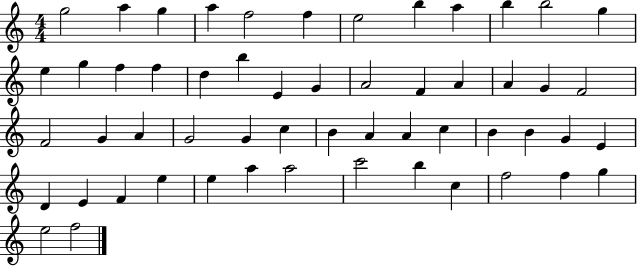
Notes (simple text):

G5/h A5/q G5/q A5/q F5/h F5/q E5/h B5/q A5/q B5/q B5/h G5/q E5/q G5/q F5/q F5/q D5/q B5/q E4/q G4/q A4/h F4/q A4/q A4/q G4/q F4/h F4/h G4/q A4/q G4/h G4/q C5/q B4/q A4/q A4/q C5/q B4/q B4/q G4/q E4/q D4/q E4/q F4/q E5/q E5/q A5/q A5/h C6/h B5/q C5/q F5/h F5/q G5/q E5/h F5/h